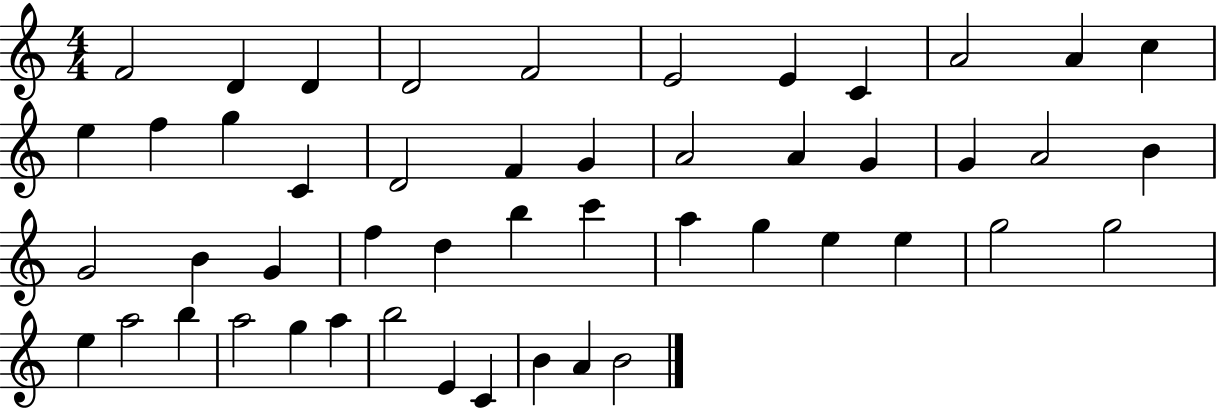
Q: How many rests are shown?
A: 0